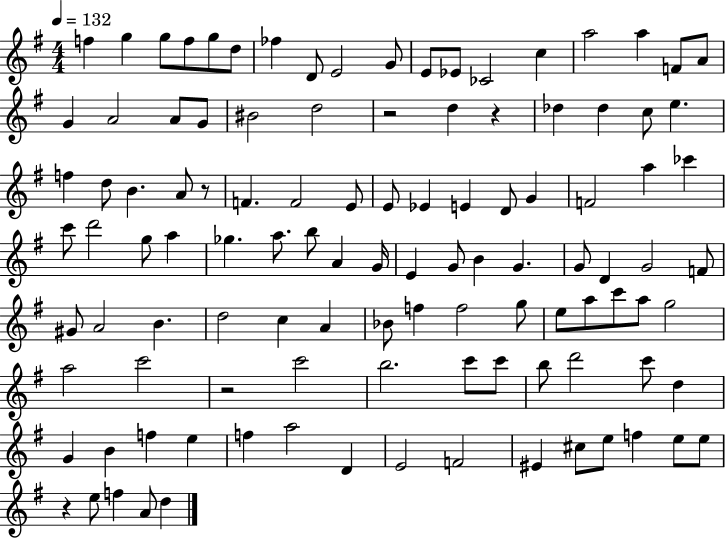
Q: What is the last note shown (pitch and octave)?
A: D5